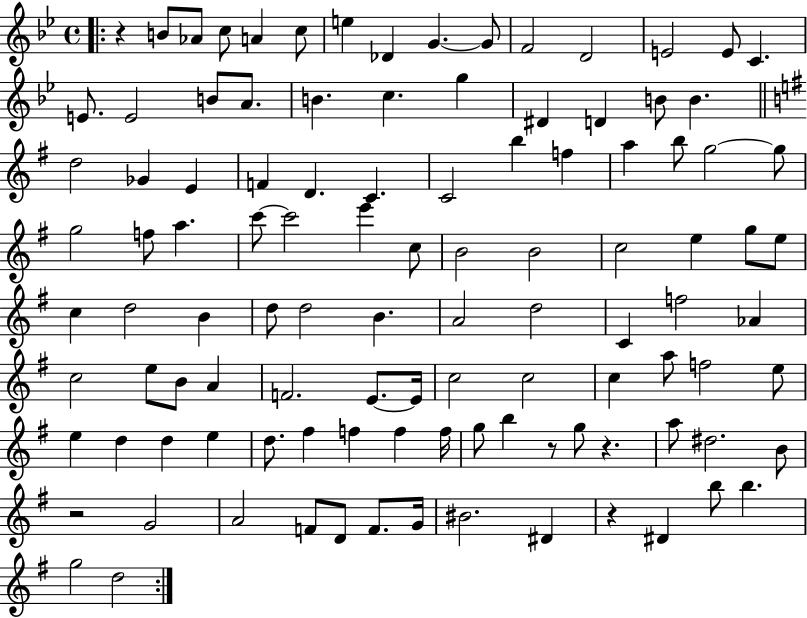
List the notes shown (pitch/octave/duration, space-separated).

R/q B4/e Ab4/e C5/e A4/q C5/e E5/q Db4/q G4/q. G4/e F4/h D4/h E4/h E4/e C4/q. E4/e. E4/h B4/e A4/e. B4/q. C5/q. G5/q D#4/q D4/q B4/e B4/q. D5/h Gb4/q E4/q F4/q D4/q. C4/q. C4/h B5/q F5/q A5/q B5/e G5/h G5/e G5/h F5/e A5/q. C6/e C6/h E6/q C5/e B4/h B4/h C5/h E5/q G5/e E5/e C5/q D5/h B4/q D5/e D5/h B4/q. A4/h D5/h C4/q F5/h Ab4/q C5/h E5/e B4/e A4/q F4/h. E4/e. E4/s C5/h C5/h C5/q A5/e F5/h E5/e E5/q D5/q D5/q E5/q D5/e. F#5/q F5/q F5/q F5/s G5/e B5/q R/e G5/e R/q. A5/e D#5/h. B4/e R/h G4/h A4/h F4/e D4/e F4/e. G4/s B#4/h. D#4/q R/q D#4/q B5/e B5/q. G5/h D5/h